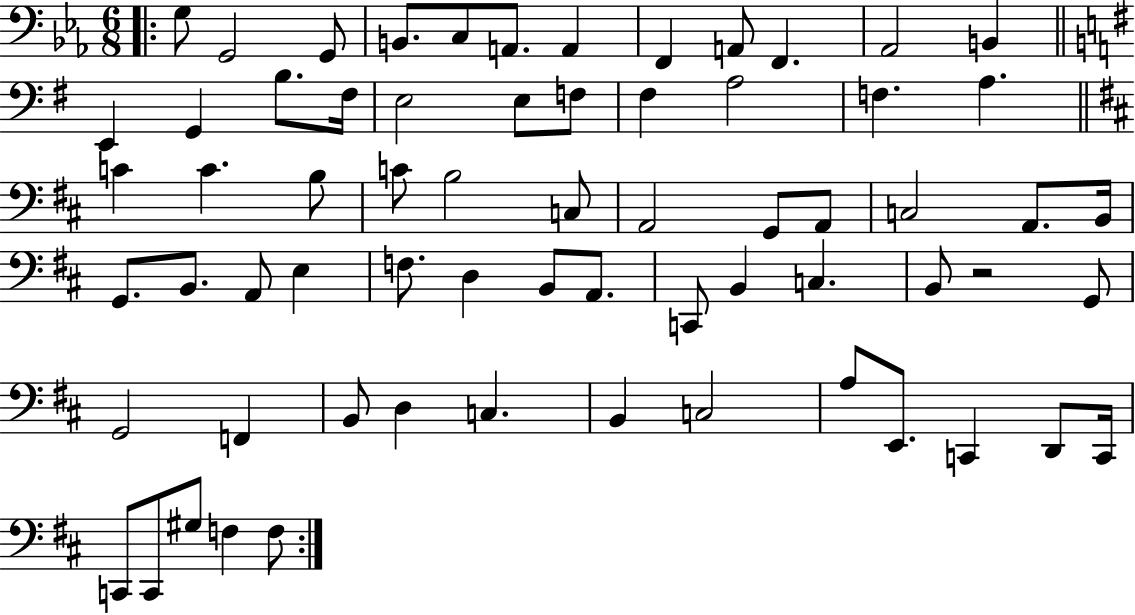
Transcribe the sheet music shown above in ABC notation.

X:1
T:
M:6/8
L:1/8
K:Eb clef=bass
|: G, G,,4 G,, | =B,,3/2 C, =A,,3/2 =A,,2 | F,,2 =A,, F,,3 | A,,4 =B,,2 ||
K:G clef=bass
E,,2 G,,2 B,3/2 F,/2 | E,4 E, =F, | F,2 A,4 | =F,3 A,3 ||
K:D clef=bass
=C2 =C3 B, | =C B,4 =C, | A,,4 G,, A,, | =C,4 A,,3/2 B,,/2 |
G,,3/2 B,,3/2 A,, E,2 | =F,3/2 D,2 B,, A,,3/2 | =C,, B,,2 =C,3 | B,, z4 G,, |
G,,4 =F,,2 | B,, D,2 =C,3 | B,,2 =C,4 | A, E,,3/2 =C,,2 D,, =C,,/2 |
=C,, =C,, ^G, =F,2 =F, :|